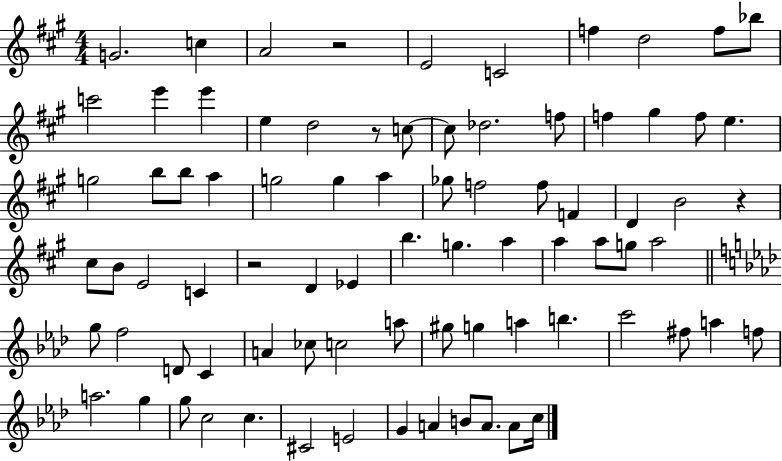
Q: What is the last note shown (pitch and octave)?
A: C5